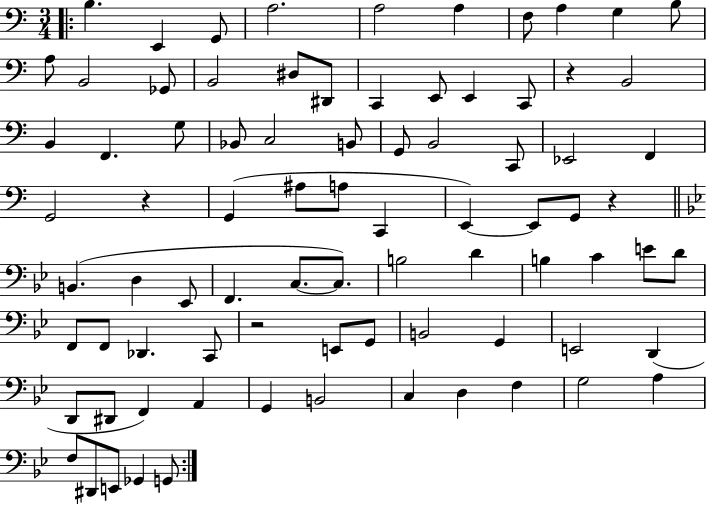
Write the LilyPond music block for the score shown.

{
  \clef bass
  \numericTimeSignature
  \time 3/4
  \key c \major
  \repeat volta 2 { \bar ".|:" b4. e,4 g,8 | a2. | a2 a4 | f8 a4 g4 b8 | \break a8 b,2 ges,8 | b,2 dis8 dis,8 | c,4 e,8 e,4 c,8 | r4 b,2 | \break b,4 f,4. g8 | bes,8 c2 b,8 | g,8 b,2 c,8 | ees,2 f,4 | \break g,2 r4 | g,4( ais8 a8 c,4 | e,4~) e,8 g,8 r4 | \bar "||" \break \key g \minor b,4.( d4 ees,8 | f,4. c8.~ c8.) | b2 d'4 | b4 c'4 e'8 d'8 | \break f,8 f,8 des,4. c,8 | r2 e,8 g,8 | b,2 g,4 | e,2 d,4( | \break d,8 dis,8 f,4) a,4 | g,4 b,2 | c4 d4 f4 | g2 a4 | \break f8 dis,8 e,8 ges,4 g,8 | }
}